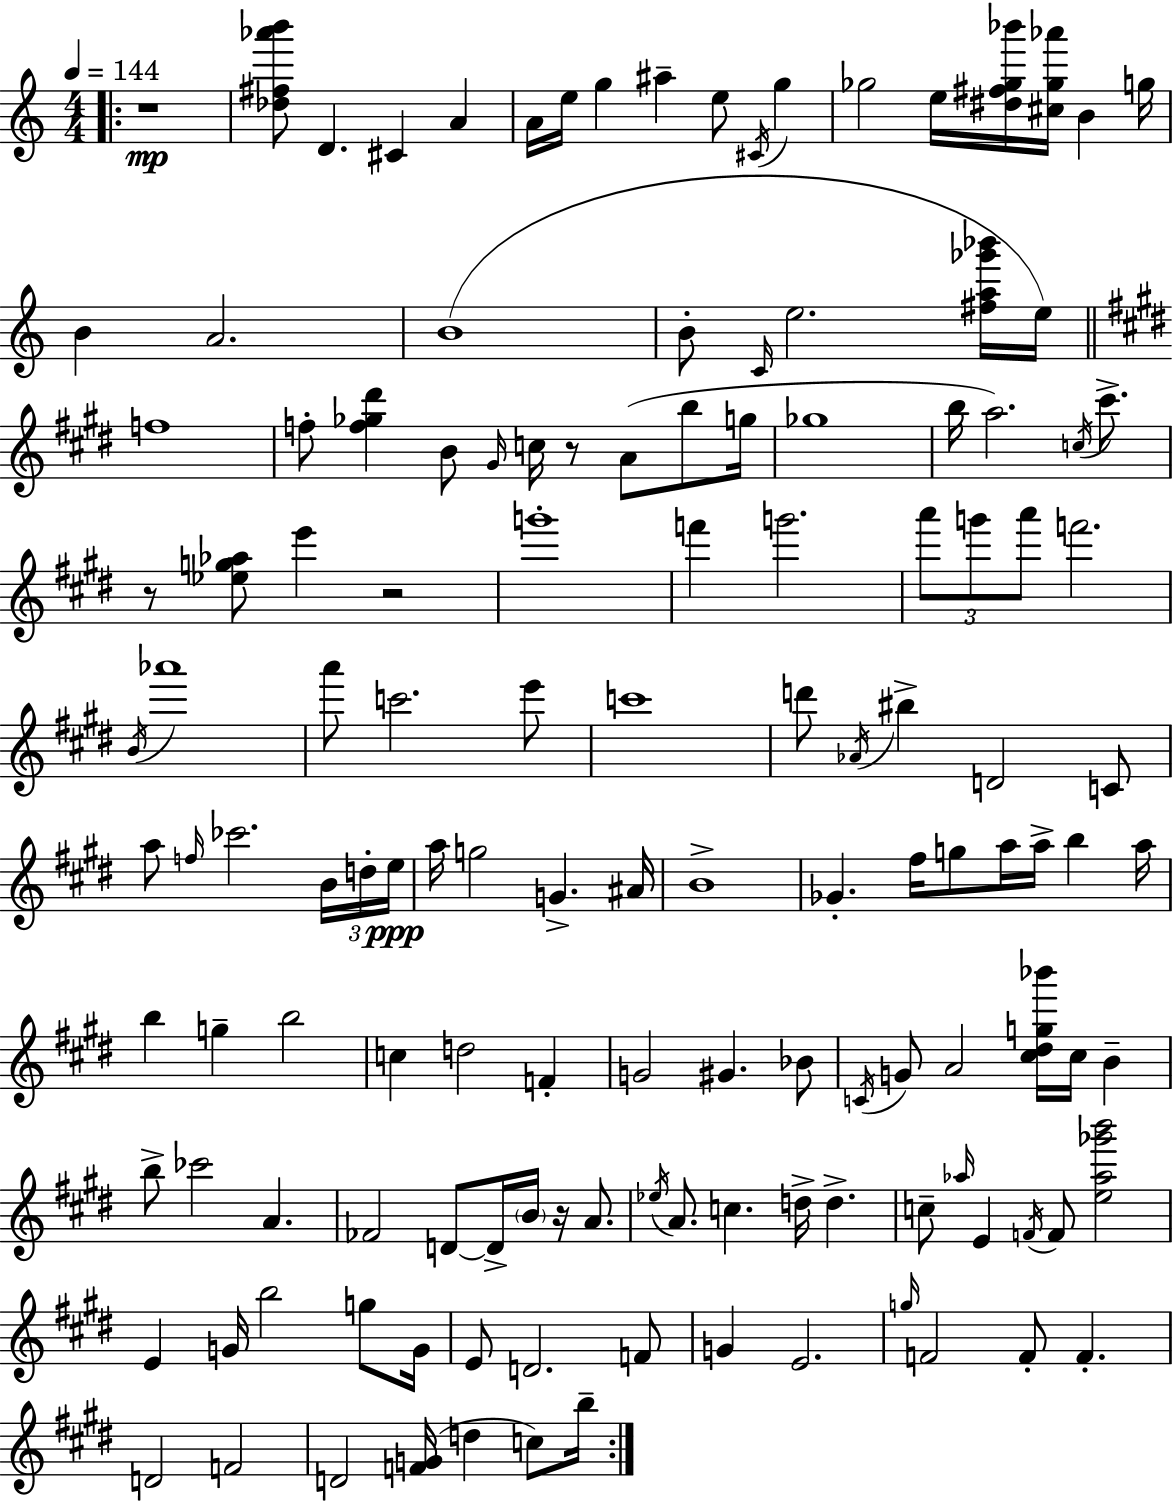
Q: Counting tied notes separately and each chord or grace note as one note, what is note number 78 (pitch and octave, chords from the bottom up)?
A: B5